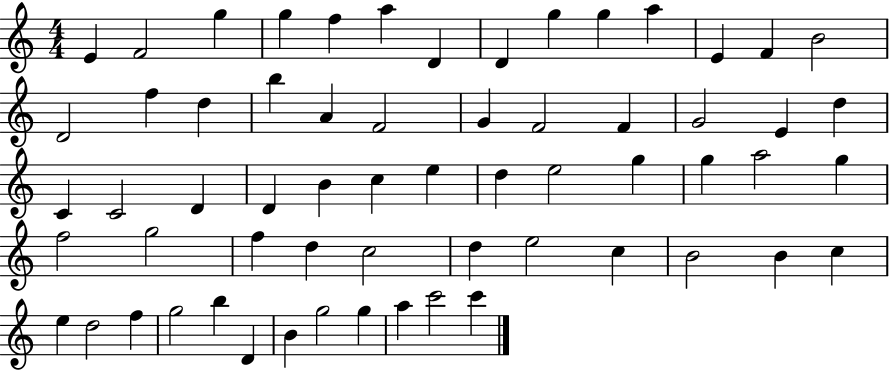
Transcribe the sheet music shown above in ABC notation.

X:1
T:
M:4/4
L:1/8
K:C
E2 F4 g2 | g2 f2 a2 D2 | D2 g2 g2 a2 | E2 F2 B4 |
D4 f2 d2 | b2 A2 F4 | G2 F4 F2 | G4 E2 d2 |
C2 C4 D2 | D2 B2 c2 e2 | d2 e4 g2 | g2 a4 g2 |
f4 g4 | f2 d2 c4 | d2 e4 c2 | B4 B2 c2 |
e2 d4 f2 | g4 b2 D2 | B2 g4 g2 | a2 c'4 c'2 |]